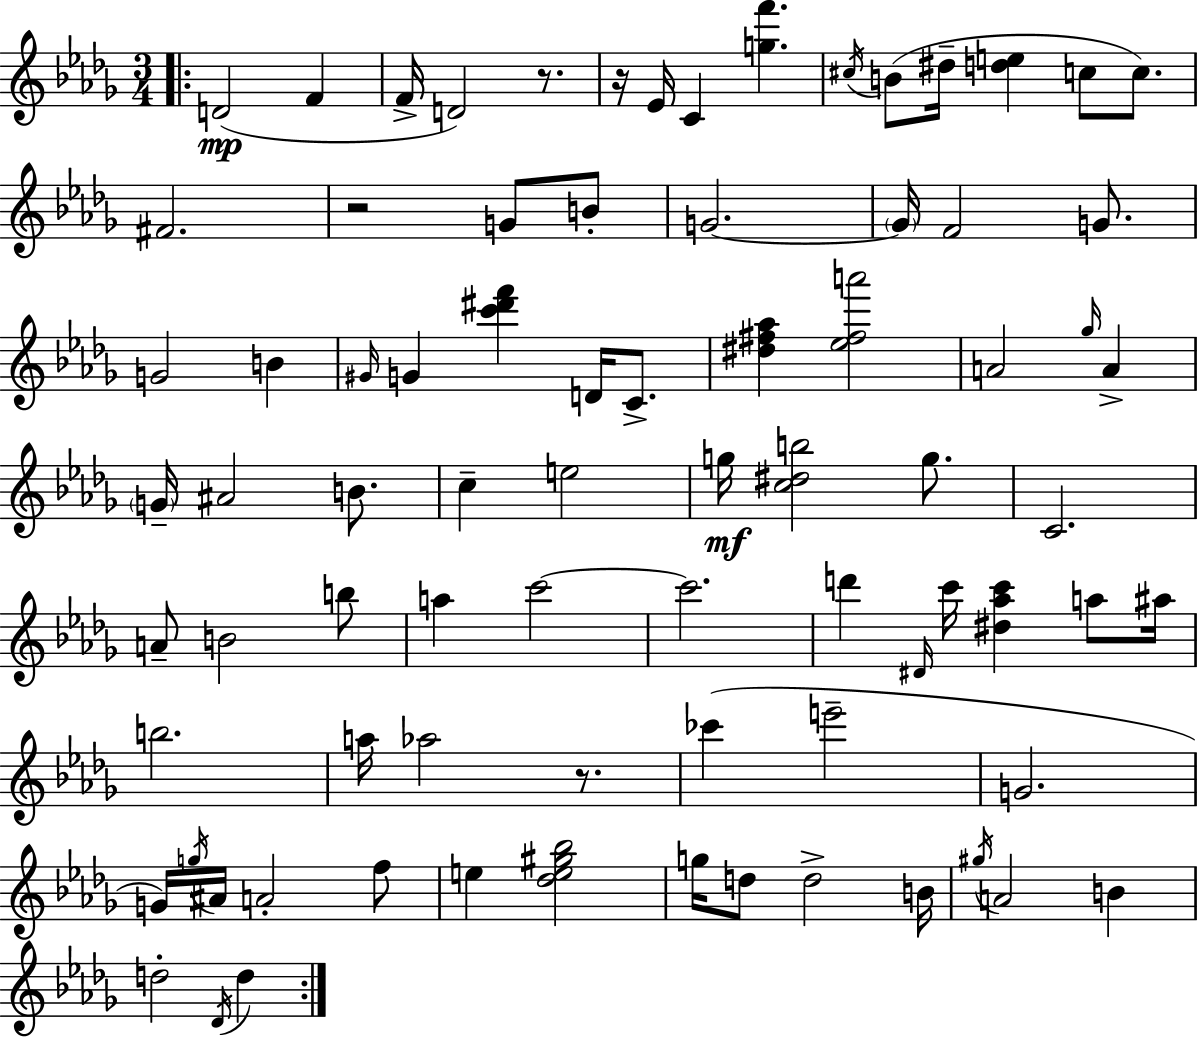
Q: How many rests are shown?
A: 4